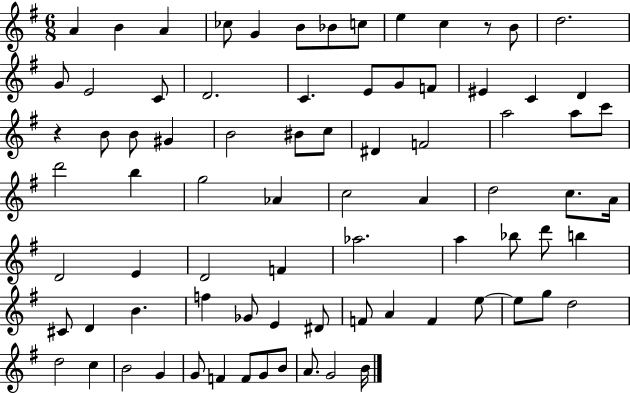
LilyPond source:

{
  \clef treble
  \numericTimeSignature
  \time 6/8
  \key g \major
  a'4 b'4 a'4 | ces''8 g'4 b'8 bes'8 c''8 | e''4 c''4 r8 b'8 | d''2. | \break g'8 e'2 c'8 | d'2. | c'4. e'8 g'8 f'8 | eis'4 c'4 d'4 | \break r4 b'8 b'8 gis'4 | b'2 bis'8 c''8 | dis'4 f'2 | a''2 a''8 c'''8 | \break d'''2 b''4 | g''2 aes'4 | c''2 a'4 | d''2 c''8. a'16 | \break d'2 e'4 | d'2 f'4 | aes''2. | a''4 bes''8 d'''8 b''4 | \break cis'8 d'4 b'4. | f''4 ges'8 e'4 dis'8 | f'8 a'4 f'4 e''8~ | e''8 g''8 d''2 | \break d''2 c''4 | b'2 g'4 | g'8 f'4 f'8 g'8 b'8 | a'8. g'2 b'16 | \break \bar "|."
}